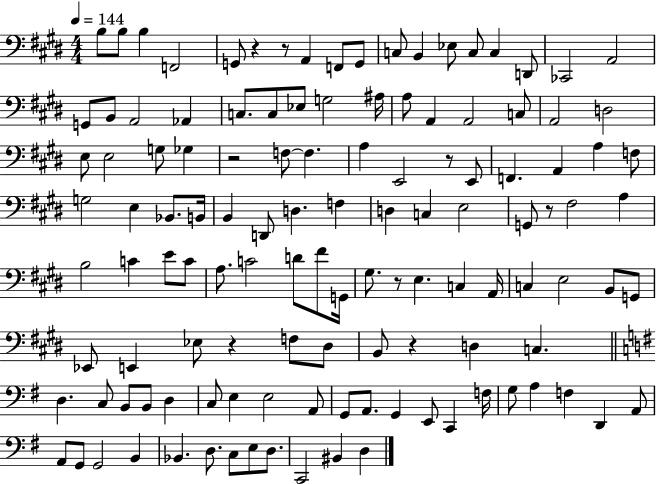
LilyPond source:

{
  \clef bass
  \numericTimeSignature
  \time 4/4
  \key e \major
  \tempo 4 = 144
  b8 b8 b4 f,2 | g,8 r4 r8 a,4 f,8 g,8 | c8 b,4 ees8 c8 c4 d,8 | ces,2 a,2 | \break g,8 b,8 a,2 aes,4 | c8. c8 ees8 g2 ais16 | a8 a,4 a,2 c8 | a,2 d2 | \break e8 e2 g8 ges4 | r2 f8~ f4. | a4 e,2 r8 e,8 | f,4. a,4 a4 f8 | \break g2 e4 bes,8. b,16 | b,4 d,8 d4. f4 | d4 c4 e2 | g,8 r8 fis2 a4 | \break b2 c'4 e'8 c'8 | a8. c'2 d'8 fis'8 g,16 | gis8. r8 e4. c4 a,16 | c4 e2 b,8 g,8 | \break ees,8 e,4 ees8 r4 f8 dis8 | b,8 r4 d4 c4. | \bar "||" \break \key g \major d4. c8 b,8 b,8 d4 | c8 e4 e2 a,8 | g,8 a,8. g,4 e,8 c,4 f16 | g8 a4 f4 d,4 a,8 | \break a,8 g,8 g,2 b,4 | bes,4. d8. c8 e8 d8. | c,2 bis,4 d4 | \bar "|."
}